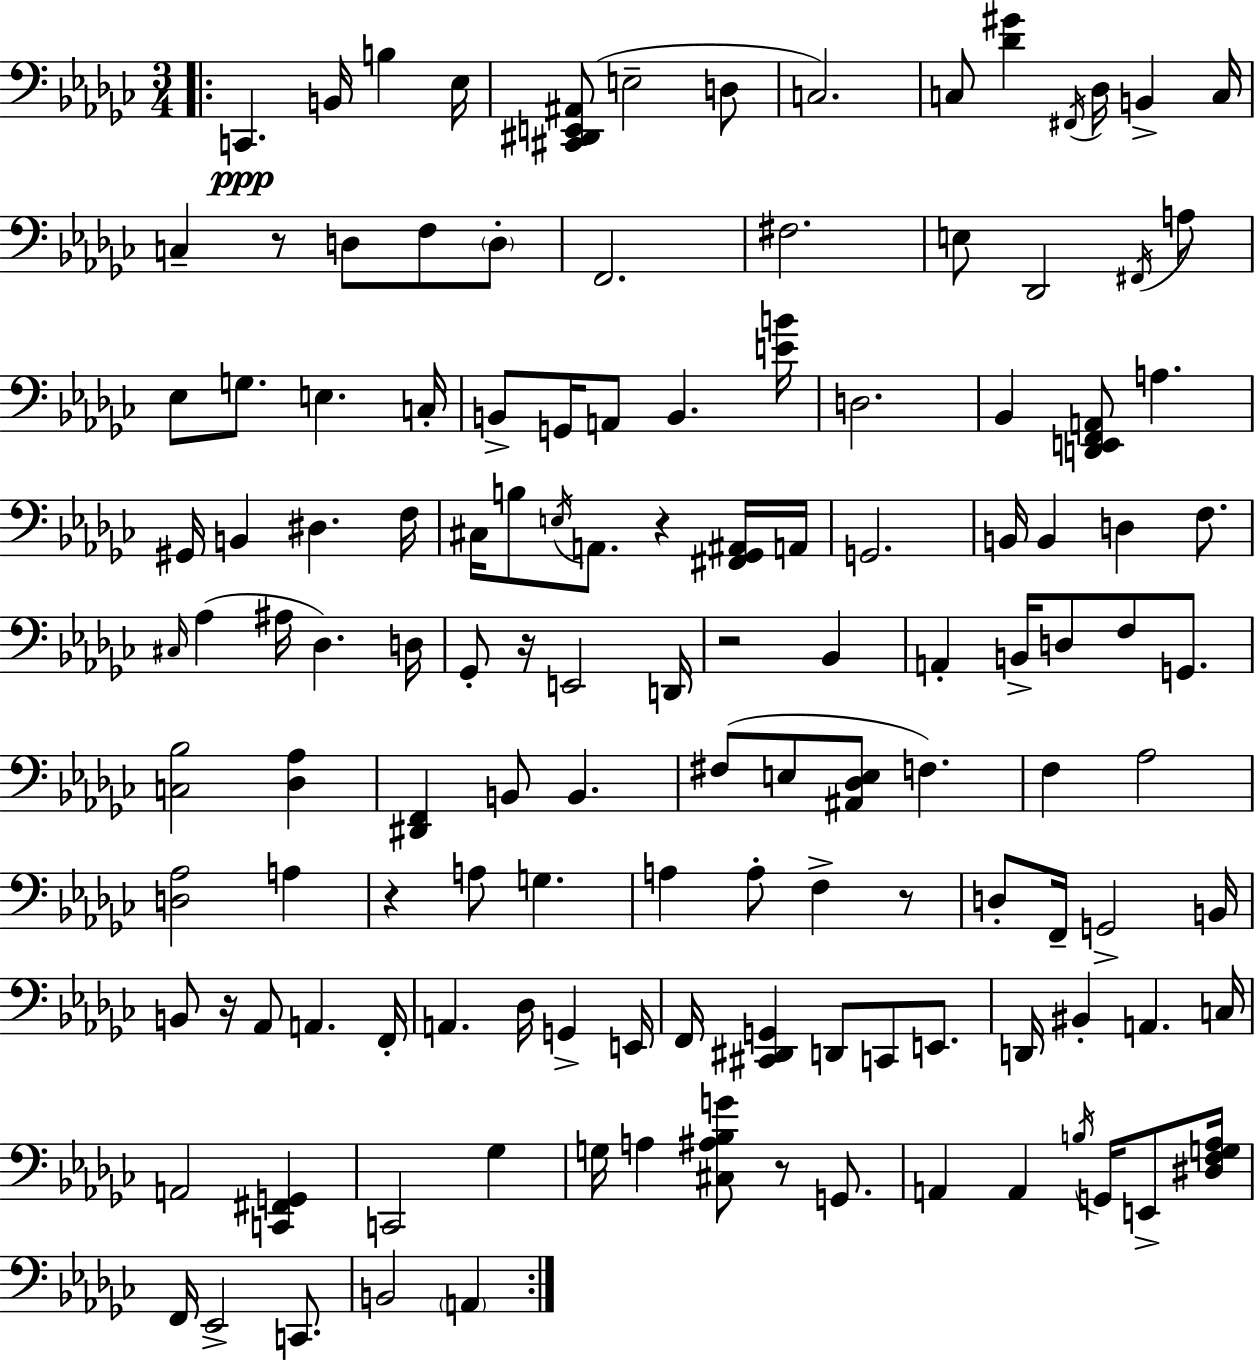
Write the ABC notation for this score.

X:1
T:
M:3/4
L:1/8
K:Ebm clef=bass
|: !ppp!=C,,3 =B,,/2 =B,2 E,/2 | ([^C,,^D,,=E,,^A,,] !tenuto!=E,4 =D, | =C,6) | =C, [D^G]2 {/^F,,/2} D,/2 !accent!=B,,2 =C,/2 |
!tenuto!=C,2 z =D, F, .=D, | F,,6 | ^F,6 | =E, D,,4 {/^F,,/2} =A, |
E, =G,3/2 =E,3 .=C,/2 | !accent!=B,, =G,,/2 =A,, =B,,3 [=E=B]/2 | =D,6 | B,,2 [=D,,=E,,F,,=A,,] =A,3 |
^G,,/2 =B,,2 ^D,3 F,/2 | ^C,/2 =B, {/=E,/2} =A,,3/2 z2 [^F,,G,,^A,,]/2 =A,,/2 | =G,,6 | =B,,/2 =B,,2 =D,2 F,3/2 |
{^C,/2} (A,2 ^A,/2 D,3) =D,/2 | .G,, z/2 =E,,4 =D,,/2 | z4 B,,2 | .=A,,2 !accent!=B,,/2 =D, F, =G,,3/2 |
[=C,B,]4 [D,A,]2 | [^D,,F,,]2 =B,, =B,,3 | (^F, =E, [^A,,D,=E,] =F,3) | F,2 A,4 |
[=D,A,]4 =A,2 | z2 =A, =G,3 | =A,2 .=A, !accent!F,2 z | .=D, !tenuto!F,,/2 !accent!=G,,4 =B,,/2 |
=B,, z/2 A,, =A,,3 .F,,/2 | =A,,3 D,/2 !accent!=G,,2 =E,,/2 | F,,/2 [^C,,^D,,=G,,]2 =D,, =C,, =E,,3/2 | =D,,/2 .^B,,2 =A,,3 =C,/2 |
=A,,4 [=C,,^F,,=G,,]2 | =C,,4 G,2 | =G,/2 =A,2 [^C,^A,B,=G] z =G,,3/2 | =A,,2 =A,,2 {/=B,/2} =G,,/2 !accent!=E,, [^D,F,=G,_A,]/2 |
F,,/2 !accent!E,,4 =C,,3/2 | =B,,4 =A,,2 :|